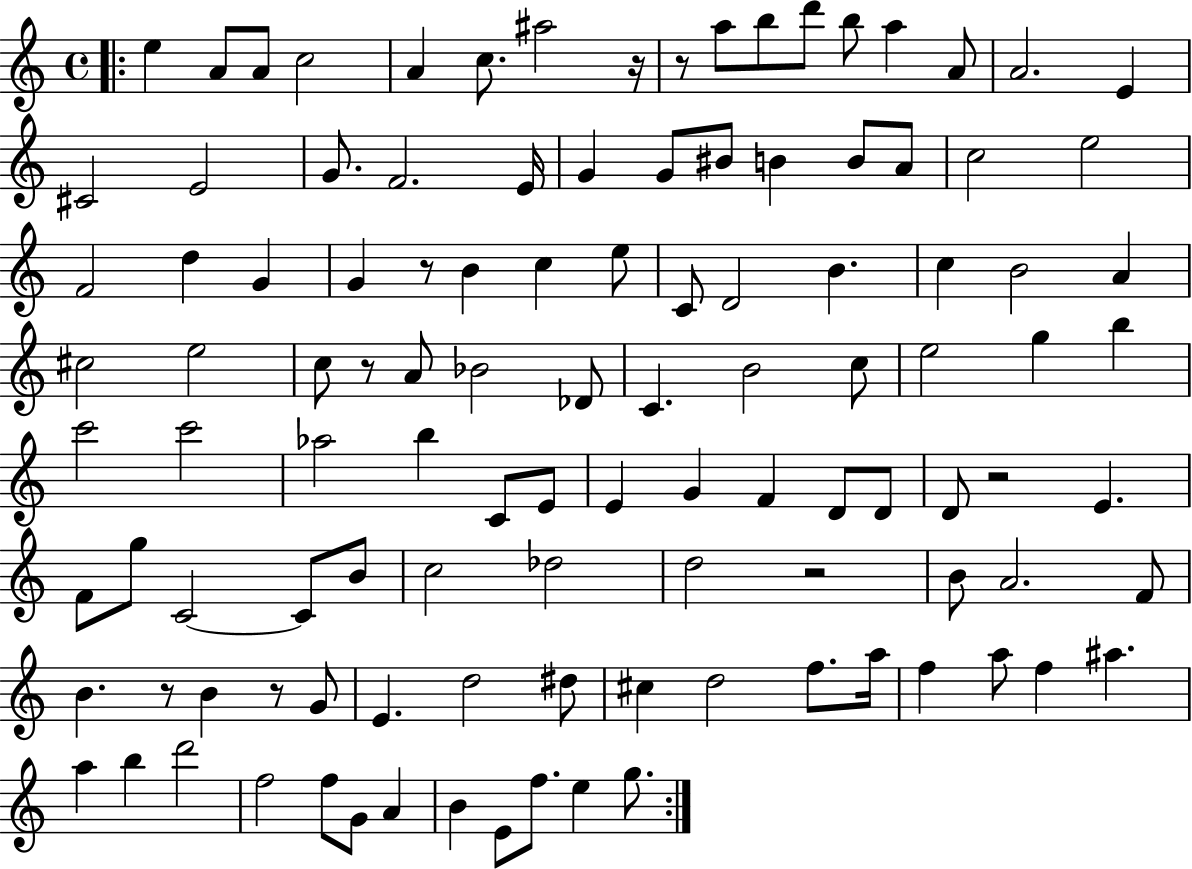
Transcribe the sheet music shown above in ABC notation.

X:1
T:
M:C
L:1/8
K:C
|: e2 A A c4 | A2 c3/2 ^a4 z/2 | z a b d' b a2 A | A6 E2 |
^C4 E4 | G3/2 F6 E/2 | G2 G ^B =B2 =B A | c4 e4 |
F4 d2 G2 | G2 z B2 c2 e | C D4 B3 | c2 B4 A2 |
^c4 e4 | c z A _B4 _D | C3 B4 c | e4 g2 b2 |
c'4 c'4 | _a4 b2 C E | E2 G2 F2 D D | D z4 E3 |
F g C4- C B | c4 _d4 | d4 z4 | B A6 F |
B3 z B2 z G | E3 d4 ^d | ^c2 d4 f3/2 a/2 | f2 a f2 ^a3 |
a2 b2 d'4 | f4 f G A2 | B2 E f3/2 e2 g3/2 :|